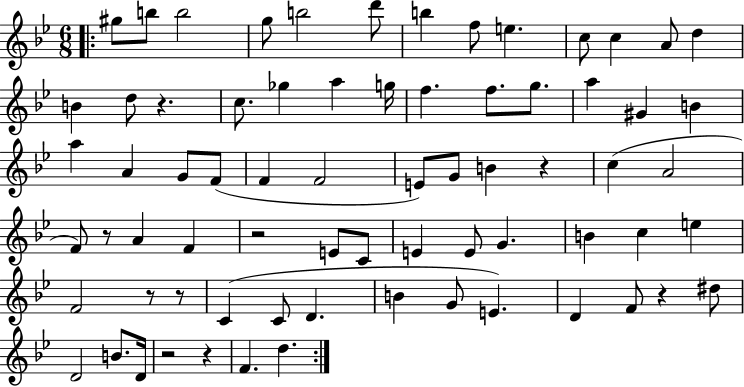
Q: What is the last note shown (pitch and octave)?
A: D5